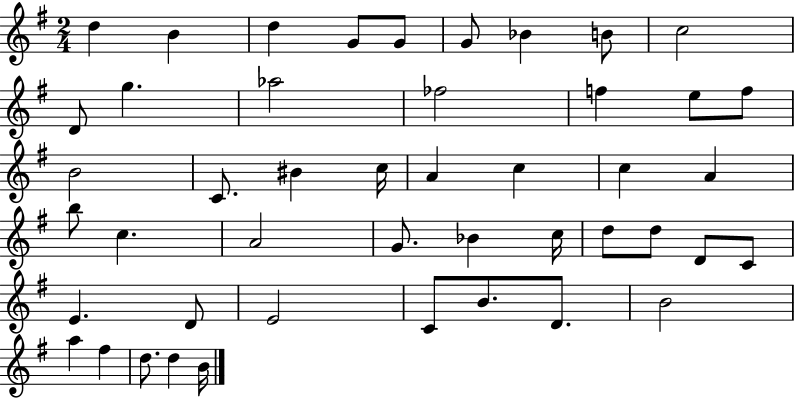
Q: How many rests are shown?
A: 0